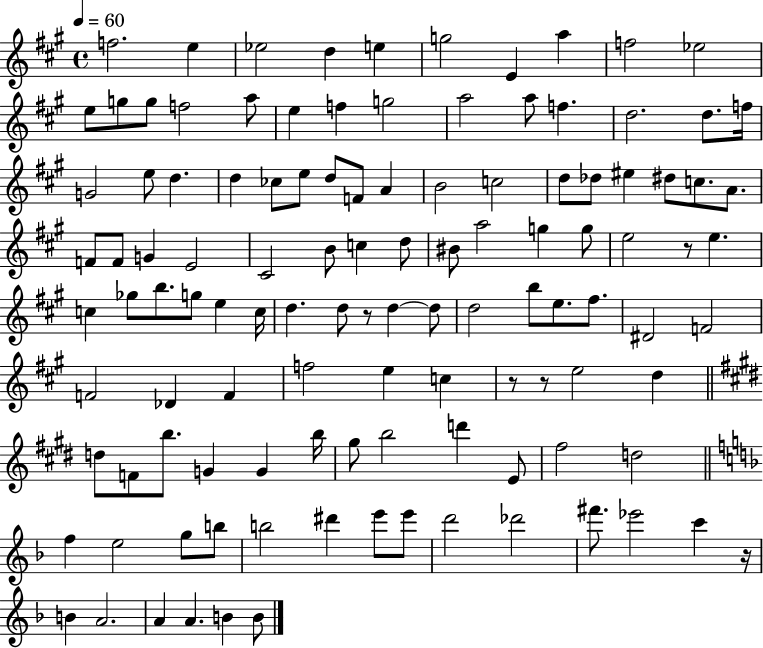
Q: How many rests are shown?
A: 5